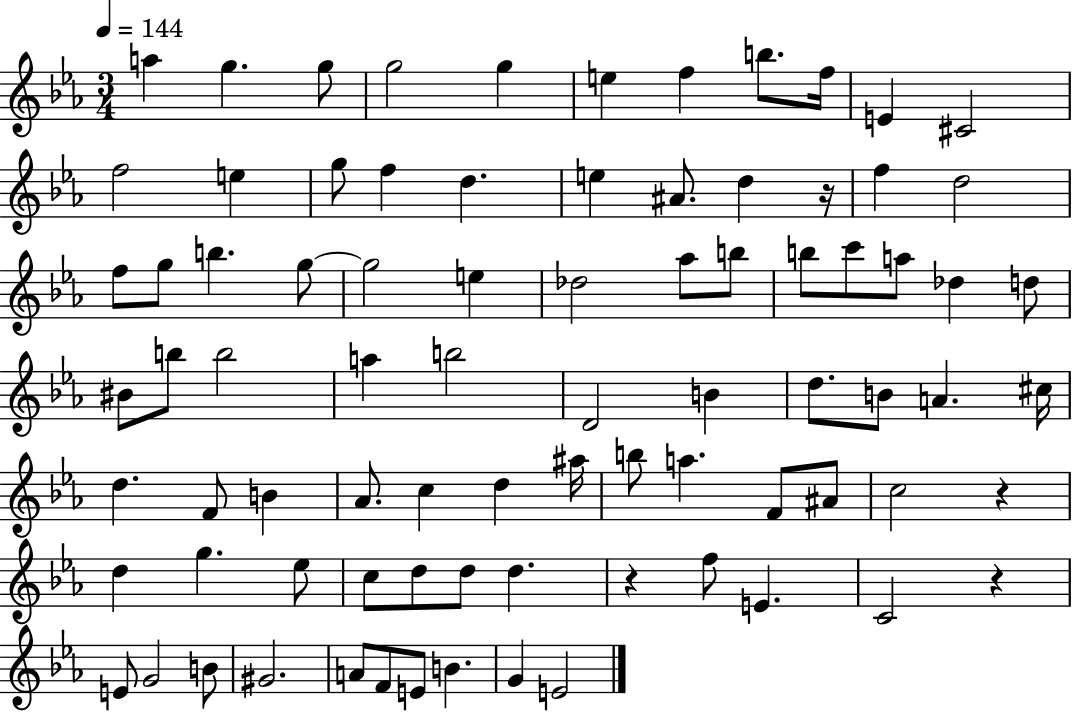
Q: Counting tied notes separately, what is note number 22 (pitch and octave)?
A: F5